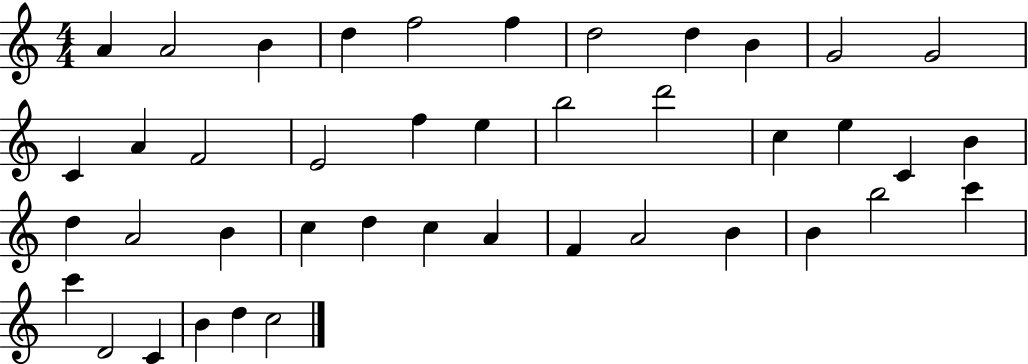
A4/q A4/h B4/q D5/q F5/h F5/q D5/h D5/q B4/q G4/h G4/h C4/q A4/q F4/h E4/h F5/q E5/q B5/h D6/h C5/q E5/q C4/q B4/q D5/q A4/h B4/q C5/q D5/q C5/q A4/q F4/q A4/h B4/q B4/q B5/h C6/q C6/q D4/h C4/q B4/q D5/q C5/h